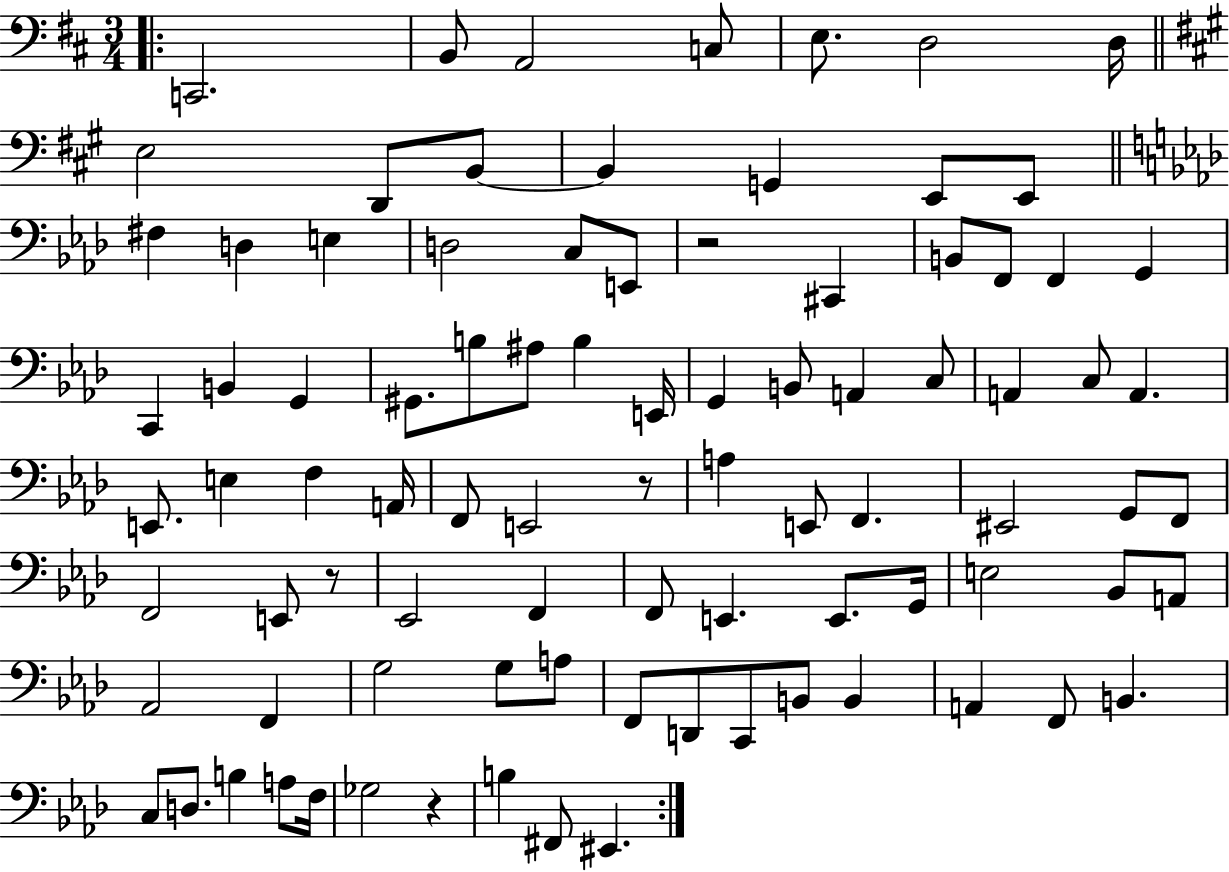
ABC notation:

X:1
T:
M:3/4
L:1/8
K:D clef=bass
|: =C,,6 | B,, A,,4 =C, | E,3/2 D,4 D,/2 ||
K:A clef=bass
E,4 D,, B,,- | B,,2 =G,,2 E,, E,, ||
K:Fm clef=bass
^F,2 =D,2 =E,2 | =D,4 C, =E,, | z4 ^C,,2 | =B,, F,, F,,2 G,,2 |
C,,2 =B,,2 G,,2 | ^G,,3/2 =B, ^A, =B,2 =E,,/2 | G,,2 =B,, =A,,2 C, | =A,,2 C, =A,,3 |
=E,,3/2 =E,2 F,2 =A,,/2 | F,, =E,,4 z | =A,2 =E,, F,,3 | ^E,,4 G,, F,, |
F,,4 =E,, z | E,,4 F,,2 | F,, =E,,3 =E,,3/2 G,,/2 | =E,4 B,, =A,, |
A,,4 F,,2 | G,4 G, =A, | F,, =D,, C,, =B,, =B,,2 | =A,,2 F,, =B,,3 |
C, =D,3/2 =B,2 =A, F,/2 | _G,4 z2 | =B,2 ^F,, ^E,,3 :|